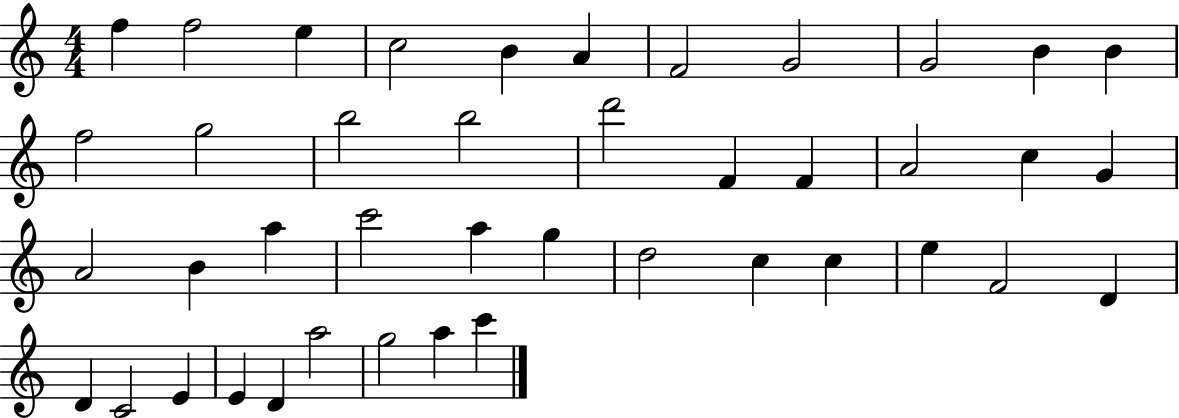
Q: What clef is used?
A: treble